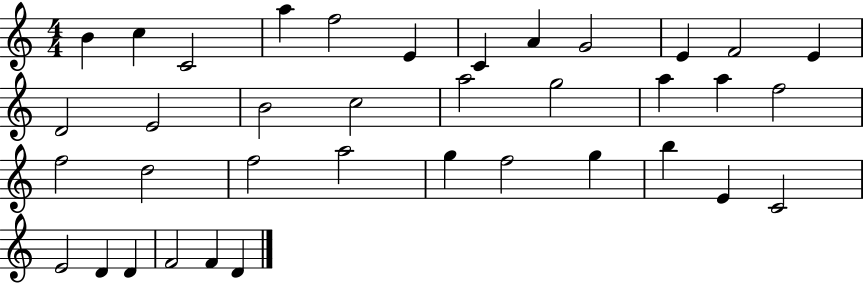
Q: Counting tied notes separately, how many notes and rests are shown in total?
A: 37